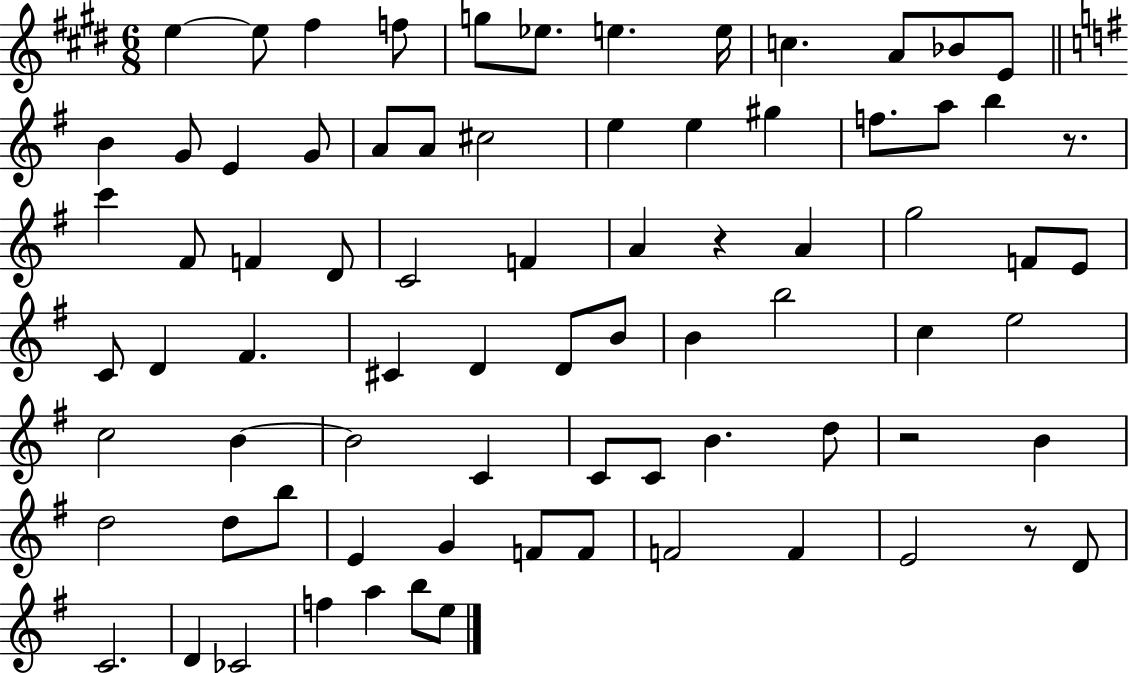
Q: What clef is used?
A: treble